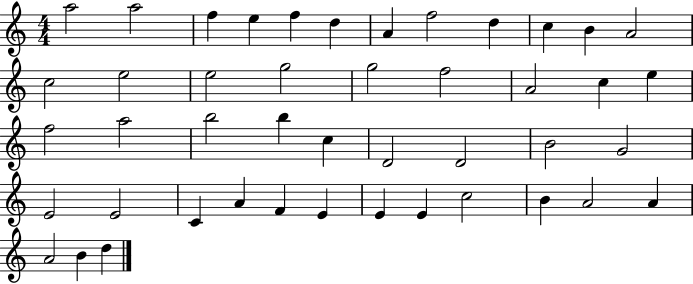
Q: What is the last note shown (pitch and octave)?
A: D5